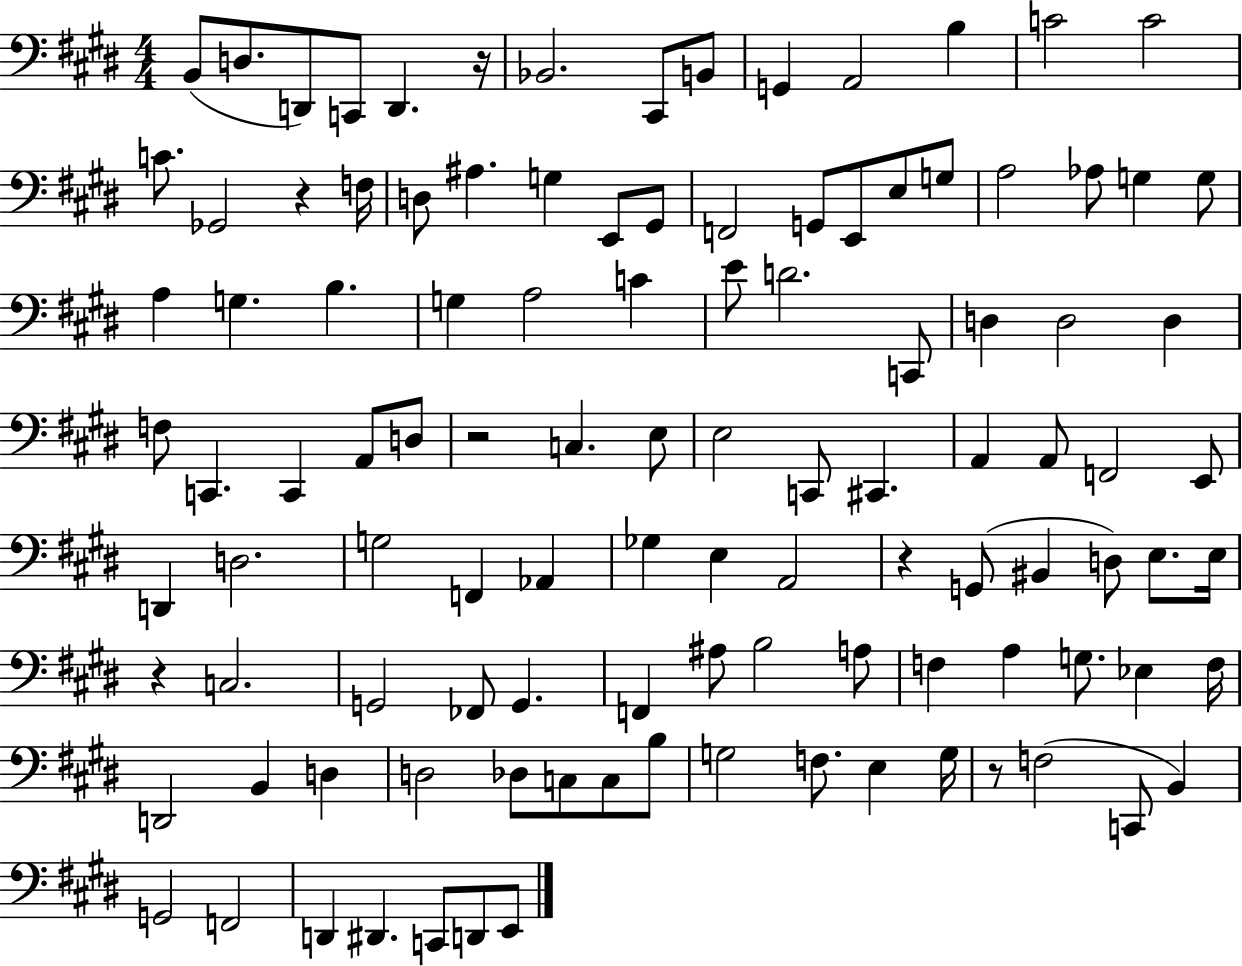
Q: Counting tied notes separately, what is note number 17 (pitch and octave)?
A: D3